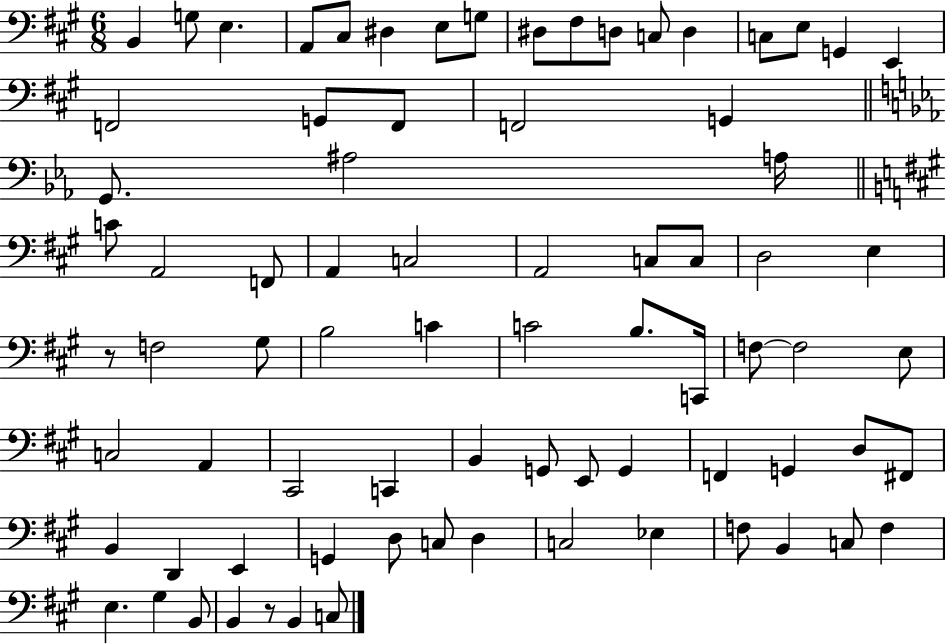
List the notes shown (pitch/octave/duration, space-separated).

B2/q G3/e E3/q. A2/e C#3/e D#3/q E3/e G3/e D#3/e F#3/e D3/e C3/e D3/q C3/e E3/e G2/q E2/q F2/h G2/e F2/e F2/h G2/q G2/e. A#3/h A3/s C4/e A2/h F2/e A2/q C3/h A2/h C3/e C3/e D3/h E3/q R/e F3/h G#3/e B3/h C4/q C4/h B3/e. C2/s F3/e F3/h E3/e C3/h A2/q C#2/h C2/q B2/q G2/e E2/e G2/q F2/q G2/q D3/e F#2/e B2/q D2/q E2/q G2/q D3/e C3/e D3/q C3/h Eb3/q F3/e B2/q C3/e F3/q E3/q. G#3/q B2/e B2/q R/e B2/q C3/e